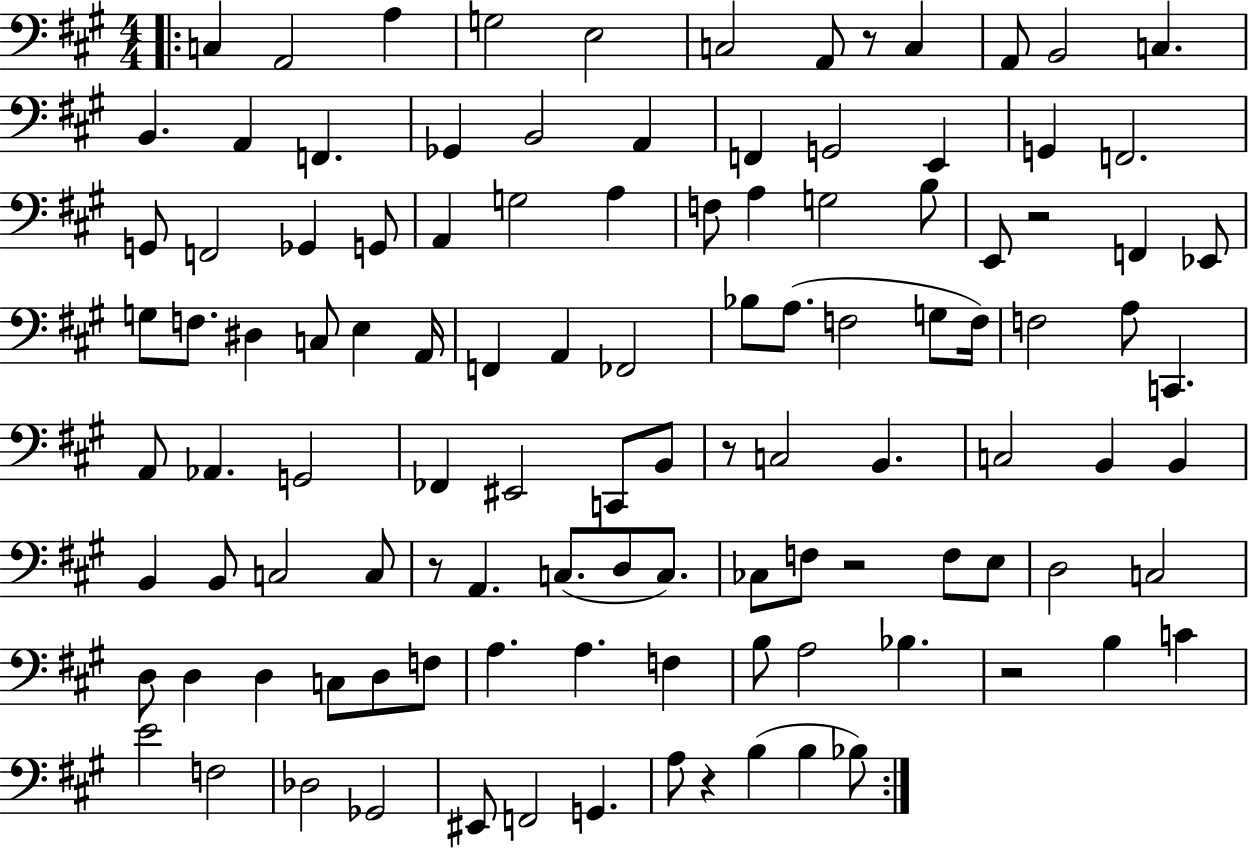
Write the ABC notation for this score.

X:1
T:
M:4/4
L:1/8
K:A clef=bass
|: =C,2 A,,4 A,2 | =G,4 E,4 | =C,4 A,, z =C,2 | A,, B,,4 =C,3 |
B,,3 A,,2 =F,,3 | _G,,2 B,,4 A,,2 | =F,,2 =G,,4 E,,2 | =G,,2 =F,,6 |
=G,, =F,,4 _G,,2 =G,, | A,,2 =G,4 A,2 | =F, A,2 =G,4 B, | E,, z4 =F,,2 _E,, |
=G, =F,3/2 ^D,2 =C, E,2 A,,/2 | =F,,2 A,,2 _F,,4 | _B, (A,3/2 =F,4 =G, =F,/2) | =F,4 A, =C,,3 |
A,, _A,,3 =G,,4 | _F,,2 ^E,,4 =C,, B,, | z =C,4 B,,3 | =C,4 B,,2 B,,2 |
B,,2 B,, =C,4 =C, | z A,,3 (=C,3/2 D, =C,3/2) | _C, =F, z4 =F, E, | D,4 =C,4 |
D, D,2 D,2 =C, D, =F, | A,3 A,3 =F,2 | B, A,4 _B,3 | z4 B,2 =C2 |
E4 =F,4 | _D,4 _G,,4 | ^E,, =F,,4 =G,,3 | A, z2 (B,2 B,2 _B,) :|